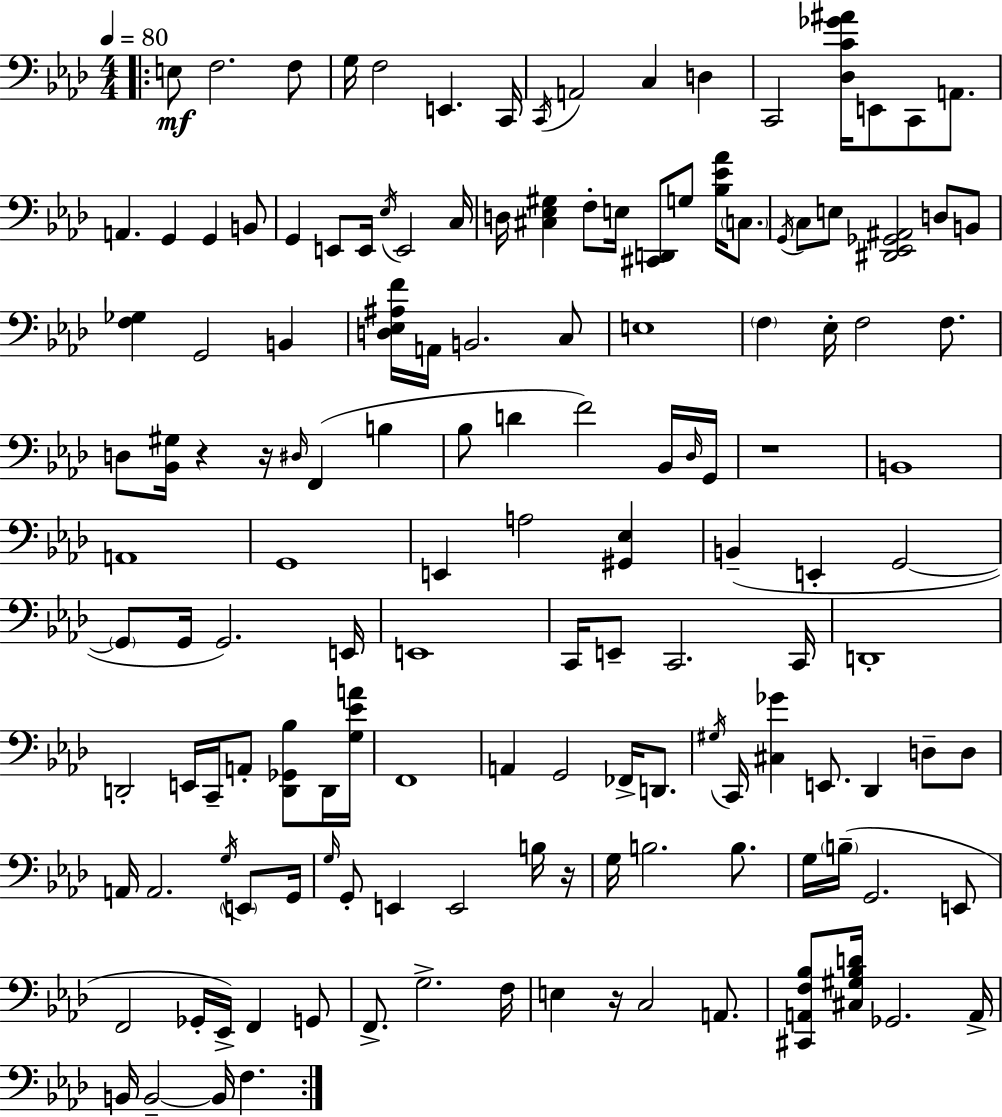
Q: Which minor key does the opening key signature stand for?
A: F minor